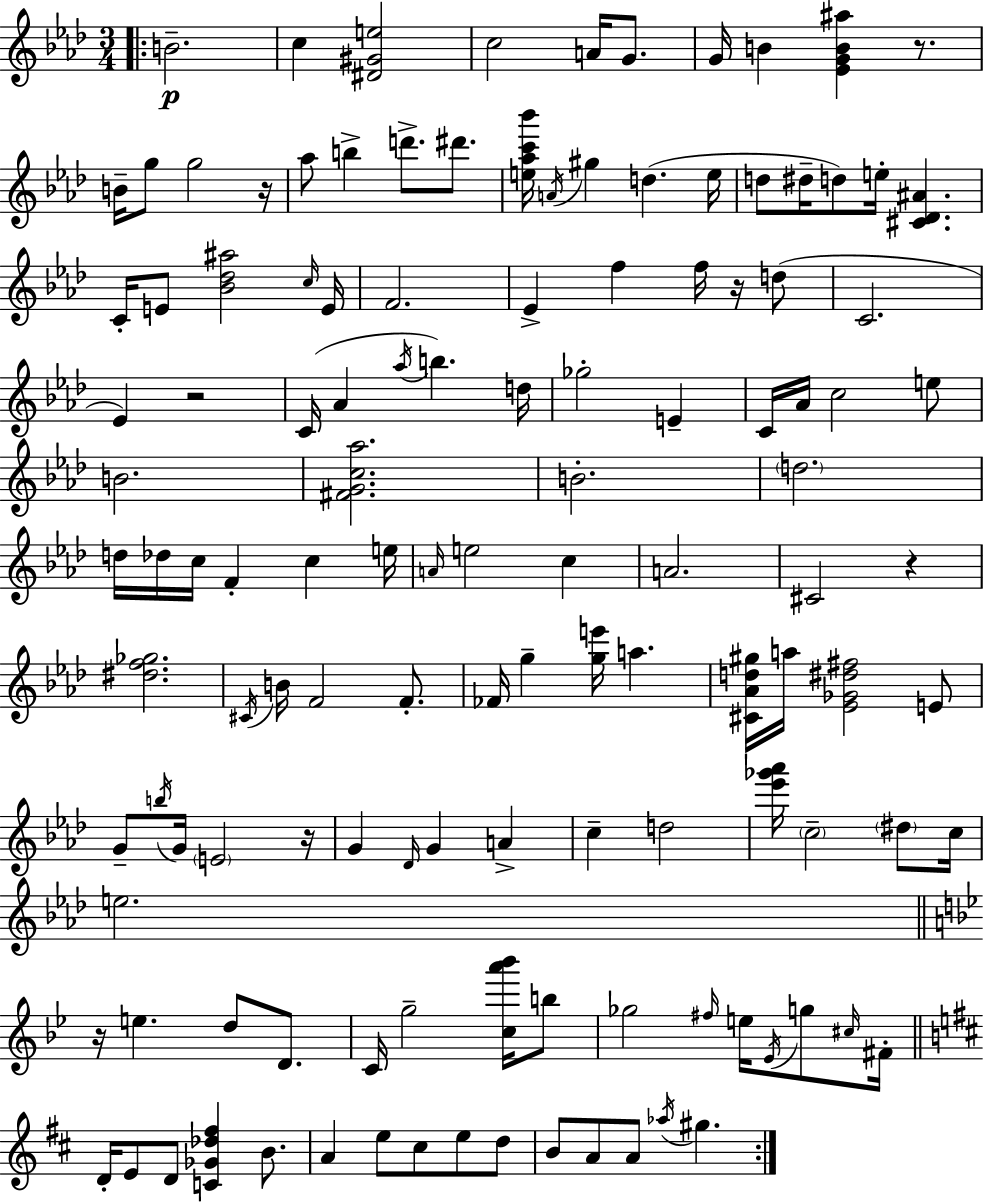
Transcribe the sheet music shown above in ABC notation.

X:1
T:
M:3/4
L:1/8
K:Ab
|: !p!!tenuto!=B6 | c2 [^D^G=e]4 | c4 =A/2 G3/2 | G/2 =B2 [EG=B^a]2 z3/2 |
!tenuto!=B/2 g g4 z/2 | a !accent!=b2 !accent!=d'3/2 ^d'3/2 | [=eac'b']/2 {/=A/2} ^g2 (=d3 =e/2 | =d !tenuto!^d/2 =d) .=e/2 [^C_D^A]3 |
.C/2 =E [Bd^a]4 {c/2} =E/2 | F6 | !accent!E2 f2 f/2 z/2 (=d | C6 |
E2) z4 | (C/2 A2 {/a/2} =b3) =d/2 | ._g4 !tenuto!=E2 | C/2 A/2 c4 =e |
=B6 | [^FGca]6 | .=B6 | =d6 |
=d/2 _d/2 c/2 .F2 c2 =e/2 | {=A/2} =e4 c2 | =A6 | ^C4 z2 |
[^df_g]6 | {/^C/2} =B/2 F4 .F3/2 | _F/2 !tenuto!g2 [g=e']/2 =a3 | [^CA=d^g]/2 =a/2 [E_G^d^f]4 =E |
!tenuto!G {/=b/2} G/2 =E4 z/2 | G2 {D/2} G2 !accent!=A2 | !tenuto!c2 =d4 | [e'_g'a']/2 !tenuto!c4 ^d c/2 |
=e6 ||
K:Bb
z/2 =e3 d D3/2 | C/2 !tenuto!g4 [ca'b']/2 =b | _g4 {^f/2} =e/2 {/_E/2} =g {^c/2} .^F/2 ||
K:D
.D/2 E D [=C_G_df]2 B3/2 | A2 e c e d | B A A {/_a/2} ^g3 :|